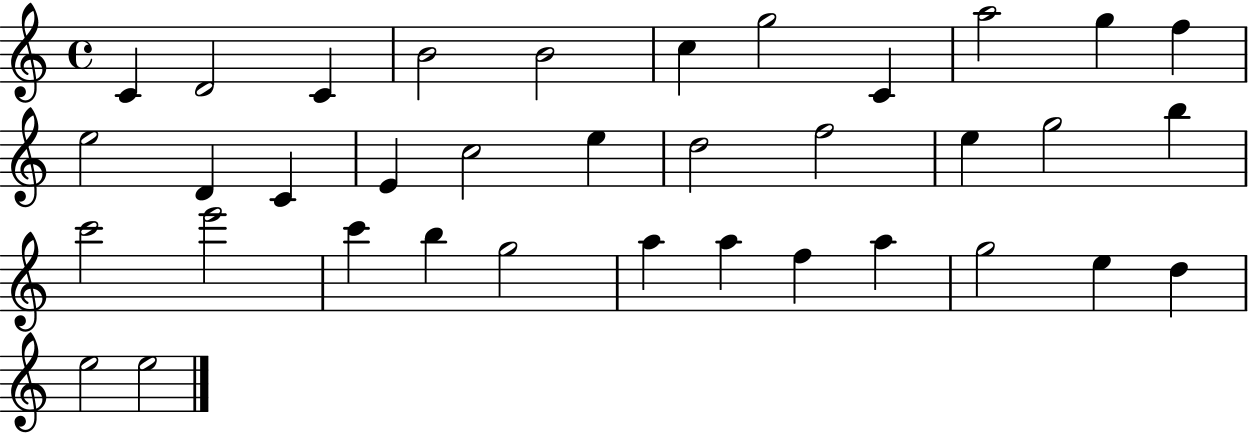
{
  \clef treble
  \time 4/4
  \defaultTimeSignature
  \key c \major
  c'4 d'2 c'4 | b'2 b'2 | c''4 g''2 c'4 | a''2 g''4 f''4 | \break e''2 d'4 c'4 | e'4 c''2 e''4 | d''2 f''2 | e''4 g''2 b''4 | \break c'''2 e'''2 | c'''4 b''4 g''2 | a''4 a''4 f''4 a''4 | g''2 e''4 d''4 | \break e''2 e''2 | \bar "|."
}